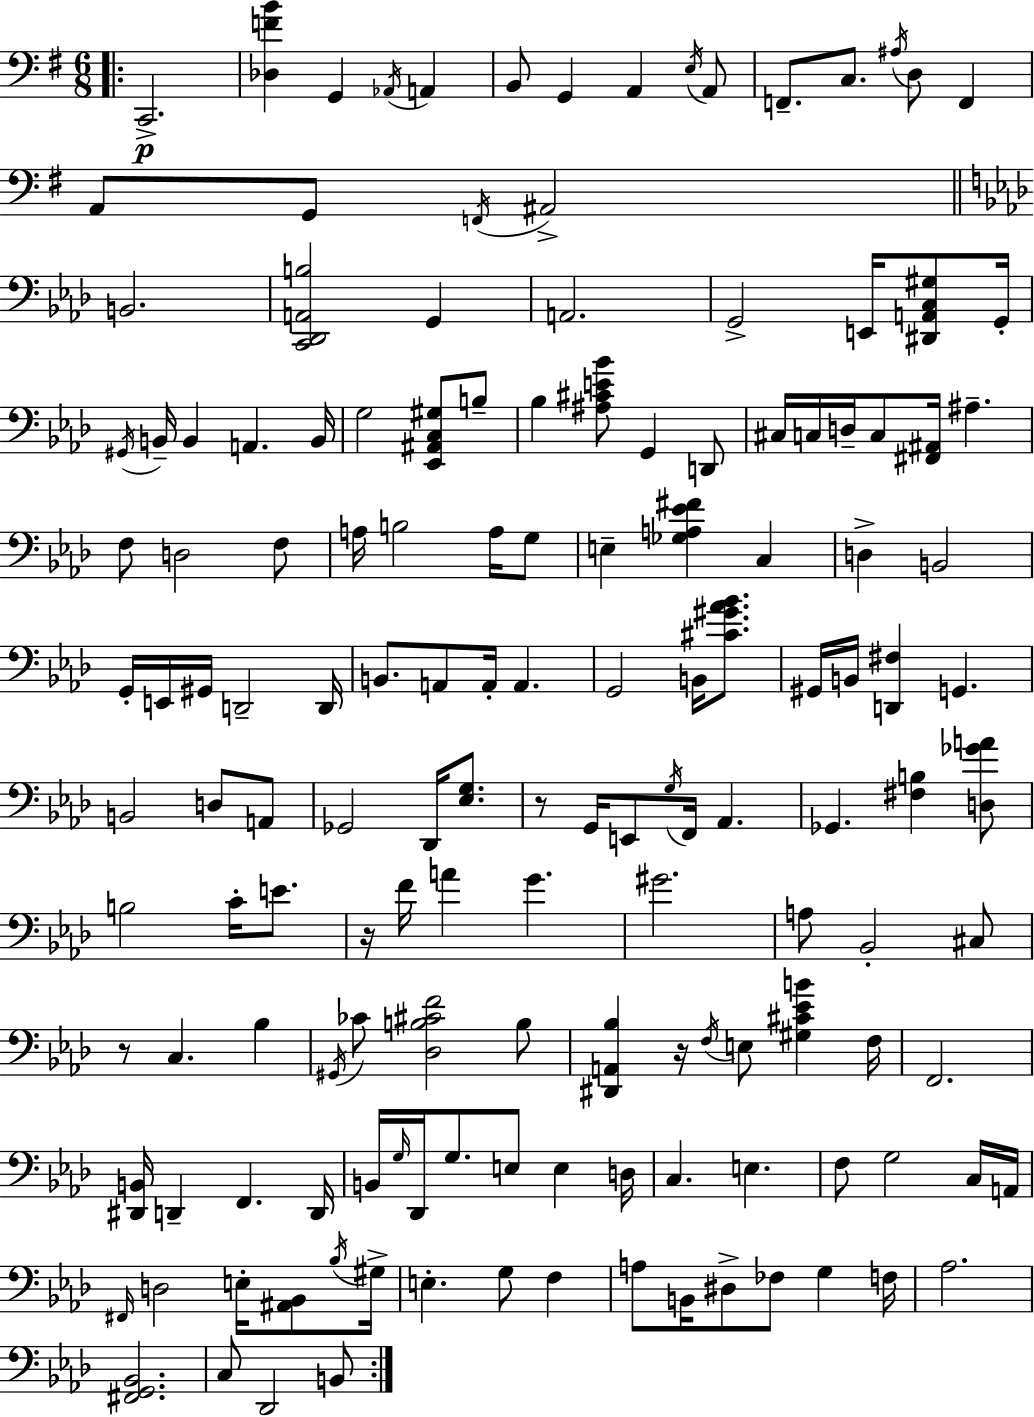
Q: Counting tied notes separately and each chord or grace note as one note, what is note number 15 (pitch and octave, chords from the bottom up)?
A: F2